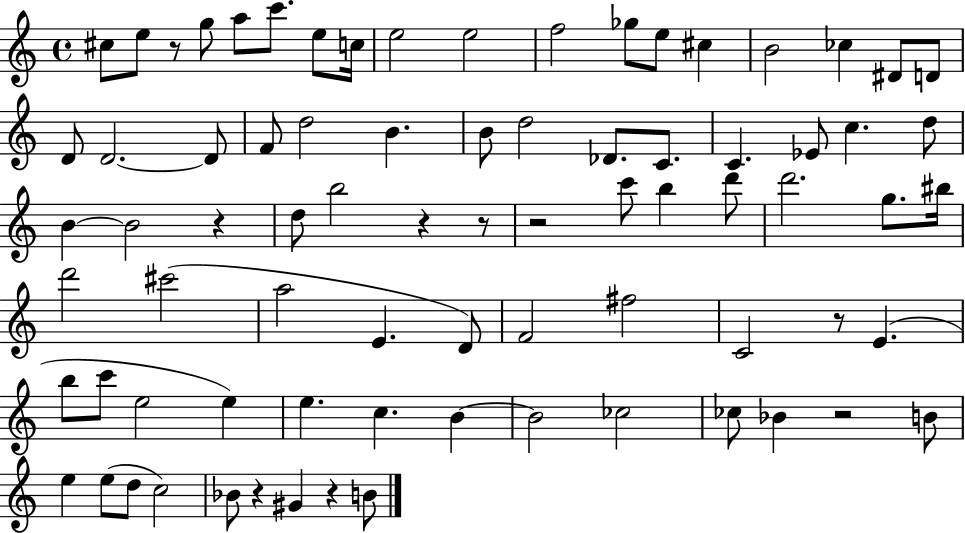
X:1
T:
M:C
L:1/8
K:C
^c e z g a =c'3/2 e =c/2 | e4 e4 | f4 _g e ^c2 | B4 _c2 ^D =D |
D D6- D | F d4 B3 | B d4 _D3/2 C3/2 | C3 _E c3 d |
B2- B4 z2 | d b4 z2 z | z4 c' b2 d' | d'6 g3/2 ^b/2 |
d'4 (^c'4 | a4 E3 D) | F4 ^f4 | C4 z (E3 |
b c' e4 e2) | e3 c3 B2- | B4 _c4 | _c _B2 z4 =B |
e2 (e d c4) | _B z2 ^G2 z2 =B |]